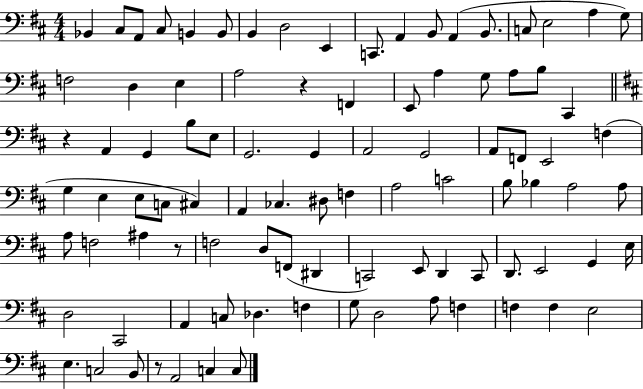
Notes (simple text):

Bb2/q C#3/e A2/e C#3/e B2/q B2/e B2/q D3/h E2/q C2/e. A2/q B2/e A2/q B2/e. C3/e E3/h A3/q G3/e F3/h D3/q E3/q A3/h R/q F2/q E2/e A3/q G3/e A3/e B3/e C#2/q R/q A2/q G2/q B3/e E3/e G2/h. G2/q A2/h G2/h A2/e F2/e E2/h F3/q G3/q E3/q E3/e C3/e C#3/q A2/q Cb3/q. D#3/e F3/q A3/h C4/h B3/e Bb3/q A3/h A3/e A3/e F3/h A#3/q R/e F3/h D3/e F2/e D#2/q C2/h E2/e D2/q C2/e D2/e. E2/h G2/q E3/s D3/h C#2/h A2/q C3/e Db3/q. F3/q G3/e D3/h A3/e F3/q F3/q F3/q E3/h E3/q. C3/h B2/e R/e A2/h C3/q C3/e